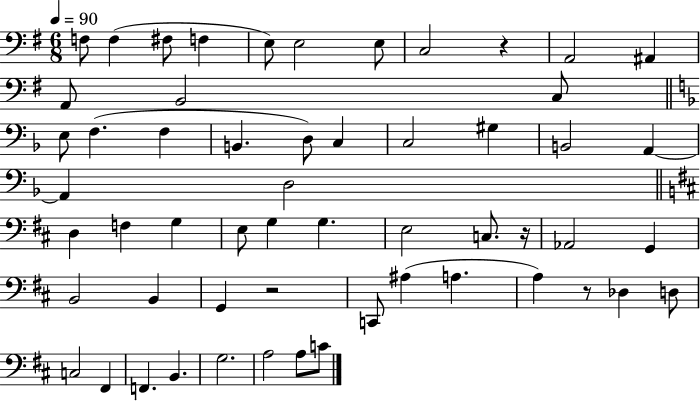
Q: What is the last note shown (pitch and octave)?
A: C4